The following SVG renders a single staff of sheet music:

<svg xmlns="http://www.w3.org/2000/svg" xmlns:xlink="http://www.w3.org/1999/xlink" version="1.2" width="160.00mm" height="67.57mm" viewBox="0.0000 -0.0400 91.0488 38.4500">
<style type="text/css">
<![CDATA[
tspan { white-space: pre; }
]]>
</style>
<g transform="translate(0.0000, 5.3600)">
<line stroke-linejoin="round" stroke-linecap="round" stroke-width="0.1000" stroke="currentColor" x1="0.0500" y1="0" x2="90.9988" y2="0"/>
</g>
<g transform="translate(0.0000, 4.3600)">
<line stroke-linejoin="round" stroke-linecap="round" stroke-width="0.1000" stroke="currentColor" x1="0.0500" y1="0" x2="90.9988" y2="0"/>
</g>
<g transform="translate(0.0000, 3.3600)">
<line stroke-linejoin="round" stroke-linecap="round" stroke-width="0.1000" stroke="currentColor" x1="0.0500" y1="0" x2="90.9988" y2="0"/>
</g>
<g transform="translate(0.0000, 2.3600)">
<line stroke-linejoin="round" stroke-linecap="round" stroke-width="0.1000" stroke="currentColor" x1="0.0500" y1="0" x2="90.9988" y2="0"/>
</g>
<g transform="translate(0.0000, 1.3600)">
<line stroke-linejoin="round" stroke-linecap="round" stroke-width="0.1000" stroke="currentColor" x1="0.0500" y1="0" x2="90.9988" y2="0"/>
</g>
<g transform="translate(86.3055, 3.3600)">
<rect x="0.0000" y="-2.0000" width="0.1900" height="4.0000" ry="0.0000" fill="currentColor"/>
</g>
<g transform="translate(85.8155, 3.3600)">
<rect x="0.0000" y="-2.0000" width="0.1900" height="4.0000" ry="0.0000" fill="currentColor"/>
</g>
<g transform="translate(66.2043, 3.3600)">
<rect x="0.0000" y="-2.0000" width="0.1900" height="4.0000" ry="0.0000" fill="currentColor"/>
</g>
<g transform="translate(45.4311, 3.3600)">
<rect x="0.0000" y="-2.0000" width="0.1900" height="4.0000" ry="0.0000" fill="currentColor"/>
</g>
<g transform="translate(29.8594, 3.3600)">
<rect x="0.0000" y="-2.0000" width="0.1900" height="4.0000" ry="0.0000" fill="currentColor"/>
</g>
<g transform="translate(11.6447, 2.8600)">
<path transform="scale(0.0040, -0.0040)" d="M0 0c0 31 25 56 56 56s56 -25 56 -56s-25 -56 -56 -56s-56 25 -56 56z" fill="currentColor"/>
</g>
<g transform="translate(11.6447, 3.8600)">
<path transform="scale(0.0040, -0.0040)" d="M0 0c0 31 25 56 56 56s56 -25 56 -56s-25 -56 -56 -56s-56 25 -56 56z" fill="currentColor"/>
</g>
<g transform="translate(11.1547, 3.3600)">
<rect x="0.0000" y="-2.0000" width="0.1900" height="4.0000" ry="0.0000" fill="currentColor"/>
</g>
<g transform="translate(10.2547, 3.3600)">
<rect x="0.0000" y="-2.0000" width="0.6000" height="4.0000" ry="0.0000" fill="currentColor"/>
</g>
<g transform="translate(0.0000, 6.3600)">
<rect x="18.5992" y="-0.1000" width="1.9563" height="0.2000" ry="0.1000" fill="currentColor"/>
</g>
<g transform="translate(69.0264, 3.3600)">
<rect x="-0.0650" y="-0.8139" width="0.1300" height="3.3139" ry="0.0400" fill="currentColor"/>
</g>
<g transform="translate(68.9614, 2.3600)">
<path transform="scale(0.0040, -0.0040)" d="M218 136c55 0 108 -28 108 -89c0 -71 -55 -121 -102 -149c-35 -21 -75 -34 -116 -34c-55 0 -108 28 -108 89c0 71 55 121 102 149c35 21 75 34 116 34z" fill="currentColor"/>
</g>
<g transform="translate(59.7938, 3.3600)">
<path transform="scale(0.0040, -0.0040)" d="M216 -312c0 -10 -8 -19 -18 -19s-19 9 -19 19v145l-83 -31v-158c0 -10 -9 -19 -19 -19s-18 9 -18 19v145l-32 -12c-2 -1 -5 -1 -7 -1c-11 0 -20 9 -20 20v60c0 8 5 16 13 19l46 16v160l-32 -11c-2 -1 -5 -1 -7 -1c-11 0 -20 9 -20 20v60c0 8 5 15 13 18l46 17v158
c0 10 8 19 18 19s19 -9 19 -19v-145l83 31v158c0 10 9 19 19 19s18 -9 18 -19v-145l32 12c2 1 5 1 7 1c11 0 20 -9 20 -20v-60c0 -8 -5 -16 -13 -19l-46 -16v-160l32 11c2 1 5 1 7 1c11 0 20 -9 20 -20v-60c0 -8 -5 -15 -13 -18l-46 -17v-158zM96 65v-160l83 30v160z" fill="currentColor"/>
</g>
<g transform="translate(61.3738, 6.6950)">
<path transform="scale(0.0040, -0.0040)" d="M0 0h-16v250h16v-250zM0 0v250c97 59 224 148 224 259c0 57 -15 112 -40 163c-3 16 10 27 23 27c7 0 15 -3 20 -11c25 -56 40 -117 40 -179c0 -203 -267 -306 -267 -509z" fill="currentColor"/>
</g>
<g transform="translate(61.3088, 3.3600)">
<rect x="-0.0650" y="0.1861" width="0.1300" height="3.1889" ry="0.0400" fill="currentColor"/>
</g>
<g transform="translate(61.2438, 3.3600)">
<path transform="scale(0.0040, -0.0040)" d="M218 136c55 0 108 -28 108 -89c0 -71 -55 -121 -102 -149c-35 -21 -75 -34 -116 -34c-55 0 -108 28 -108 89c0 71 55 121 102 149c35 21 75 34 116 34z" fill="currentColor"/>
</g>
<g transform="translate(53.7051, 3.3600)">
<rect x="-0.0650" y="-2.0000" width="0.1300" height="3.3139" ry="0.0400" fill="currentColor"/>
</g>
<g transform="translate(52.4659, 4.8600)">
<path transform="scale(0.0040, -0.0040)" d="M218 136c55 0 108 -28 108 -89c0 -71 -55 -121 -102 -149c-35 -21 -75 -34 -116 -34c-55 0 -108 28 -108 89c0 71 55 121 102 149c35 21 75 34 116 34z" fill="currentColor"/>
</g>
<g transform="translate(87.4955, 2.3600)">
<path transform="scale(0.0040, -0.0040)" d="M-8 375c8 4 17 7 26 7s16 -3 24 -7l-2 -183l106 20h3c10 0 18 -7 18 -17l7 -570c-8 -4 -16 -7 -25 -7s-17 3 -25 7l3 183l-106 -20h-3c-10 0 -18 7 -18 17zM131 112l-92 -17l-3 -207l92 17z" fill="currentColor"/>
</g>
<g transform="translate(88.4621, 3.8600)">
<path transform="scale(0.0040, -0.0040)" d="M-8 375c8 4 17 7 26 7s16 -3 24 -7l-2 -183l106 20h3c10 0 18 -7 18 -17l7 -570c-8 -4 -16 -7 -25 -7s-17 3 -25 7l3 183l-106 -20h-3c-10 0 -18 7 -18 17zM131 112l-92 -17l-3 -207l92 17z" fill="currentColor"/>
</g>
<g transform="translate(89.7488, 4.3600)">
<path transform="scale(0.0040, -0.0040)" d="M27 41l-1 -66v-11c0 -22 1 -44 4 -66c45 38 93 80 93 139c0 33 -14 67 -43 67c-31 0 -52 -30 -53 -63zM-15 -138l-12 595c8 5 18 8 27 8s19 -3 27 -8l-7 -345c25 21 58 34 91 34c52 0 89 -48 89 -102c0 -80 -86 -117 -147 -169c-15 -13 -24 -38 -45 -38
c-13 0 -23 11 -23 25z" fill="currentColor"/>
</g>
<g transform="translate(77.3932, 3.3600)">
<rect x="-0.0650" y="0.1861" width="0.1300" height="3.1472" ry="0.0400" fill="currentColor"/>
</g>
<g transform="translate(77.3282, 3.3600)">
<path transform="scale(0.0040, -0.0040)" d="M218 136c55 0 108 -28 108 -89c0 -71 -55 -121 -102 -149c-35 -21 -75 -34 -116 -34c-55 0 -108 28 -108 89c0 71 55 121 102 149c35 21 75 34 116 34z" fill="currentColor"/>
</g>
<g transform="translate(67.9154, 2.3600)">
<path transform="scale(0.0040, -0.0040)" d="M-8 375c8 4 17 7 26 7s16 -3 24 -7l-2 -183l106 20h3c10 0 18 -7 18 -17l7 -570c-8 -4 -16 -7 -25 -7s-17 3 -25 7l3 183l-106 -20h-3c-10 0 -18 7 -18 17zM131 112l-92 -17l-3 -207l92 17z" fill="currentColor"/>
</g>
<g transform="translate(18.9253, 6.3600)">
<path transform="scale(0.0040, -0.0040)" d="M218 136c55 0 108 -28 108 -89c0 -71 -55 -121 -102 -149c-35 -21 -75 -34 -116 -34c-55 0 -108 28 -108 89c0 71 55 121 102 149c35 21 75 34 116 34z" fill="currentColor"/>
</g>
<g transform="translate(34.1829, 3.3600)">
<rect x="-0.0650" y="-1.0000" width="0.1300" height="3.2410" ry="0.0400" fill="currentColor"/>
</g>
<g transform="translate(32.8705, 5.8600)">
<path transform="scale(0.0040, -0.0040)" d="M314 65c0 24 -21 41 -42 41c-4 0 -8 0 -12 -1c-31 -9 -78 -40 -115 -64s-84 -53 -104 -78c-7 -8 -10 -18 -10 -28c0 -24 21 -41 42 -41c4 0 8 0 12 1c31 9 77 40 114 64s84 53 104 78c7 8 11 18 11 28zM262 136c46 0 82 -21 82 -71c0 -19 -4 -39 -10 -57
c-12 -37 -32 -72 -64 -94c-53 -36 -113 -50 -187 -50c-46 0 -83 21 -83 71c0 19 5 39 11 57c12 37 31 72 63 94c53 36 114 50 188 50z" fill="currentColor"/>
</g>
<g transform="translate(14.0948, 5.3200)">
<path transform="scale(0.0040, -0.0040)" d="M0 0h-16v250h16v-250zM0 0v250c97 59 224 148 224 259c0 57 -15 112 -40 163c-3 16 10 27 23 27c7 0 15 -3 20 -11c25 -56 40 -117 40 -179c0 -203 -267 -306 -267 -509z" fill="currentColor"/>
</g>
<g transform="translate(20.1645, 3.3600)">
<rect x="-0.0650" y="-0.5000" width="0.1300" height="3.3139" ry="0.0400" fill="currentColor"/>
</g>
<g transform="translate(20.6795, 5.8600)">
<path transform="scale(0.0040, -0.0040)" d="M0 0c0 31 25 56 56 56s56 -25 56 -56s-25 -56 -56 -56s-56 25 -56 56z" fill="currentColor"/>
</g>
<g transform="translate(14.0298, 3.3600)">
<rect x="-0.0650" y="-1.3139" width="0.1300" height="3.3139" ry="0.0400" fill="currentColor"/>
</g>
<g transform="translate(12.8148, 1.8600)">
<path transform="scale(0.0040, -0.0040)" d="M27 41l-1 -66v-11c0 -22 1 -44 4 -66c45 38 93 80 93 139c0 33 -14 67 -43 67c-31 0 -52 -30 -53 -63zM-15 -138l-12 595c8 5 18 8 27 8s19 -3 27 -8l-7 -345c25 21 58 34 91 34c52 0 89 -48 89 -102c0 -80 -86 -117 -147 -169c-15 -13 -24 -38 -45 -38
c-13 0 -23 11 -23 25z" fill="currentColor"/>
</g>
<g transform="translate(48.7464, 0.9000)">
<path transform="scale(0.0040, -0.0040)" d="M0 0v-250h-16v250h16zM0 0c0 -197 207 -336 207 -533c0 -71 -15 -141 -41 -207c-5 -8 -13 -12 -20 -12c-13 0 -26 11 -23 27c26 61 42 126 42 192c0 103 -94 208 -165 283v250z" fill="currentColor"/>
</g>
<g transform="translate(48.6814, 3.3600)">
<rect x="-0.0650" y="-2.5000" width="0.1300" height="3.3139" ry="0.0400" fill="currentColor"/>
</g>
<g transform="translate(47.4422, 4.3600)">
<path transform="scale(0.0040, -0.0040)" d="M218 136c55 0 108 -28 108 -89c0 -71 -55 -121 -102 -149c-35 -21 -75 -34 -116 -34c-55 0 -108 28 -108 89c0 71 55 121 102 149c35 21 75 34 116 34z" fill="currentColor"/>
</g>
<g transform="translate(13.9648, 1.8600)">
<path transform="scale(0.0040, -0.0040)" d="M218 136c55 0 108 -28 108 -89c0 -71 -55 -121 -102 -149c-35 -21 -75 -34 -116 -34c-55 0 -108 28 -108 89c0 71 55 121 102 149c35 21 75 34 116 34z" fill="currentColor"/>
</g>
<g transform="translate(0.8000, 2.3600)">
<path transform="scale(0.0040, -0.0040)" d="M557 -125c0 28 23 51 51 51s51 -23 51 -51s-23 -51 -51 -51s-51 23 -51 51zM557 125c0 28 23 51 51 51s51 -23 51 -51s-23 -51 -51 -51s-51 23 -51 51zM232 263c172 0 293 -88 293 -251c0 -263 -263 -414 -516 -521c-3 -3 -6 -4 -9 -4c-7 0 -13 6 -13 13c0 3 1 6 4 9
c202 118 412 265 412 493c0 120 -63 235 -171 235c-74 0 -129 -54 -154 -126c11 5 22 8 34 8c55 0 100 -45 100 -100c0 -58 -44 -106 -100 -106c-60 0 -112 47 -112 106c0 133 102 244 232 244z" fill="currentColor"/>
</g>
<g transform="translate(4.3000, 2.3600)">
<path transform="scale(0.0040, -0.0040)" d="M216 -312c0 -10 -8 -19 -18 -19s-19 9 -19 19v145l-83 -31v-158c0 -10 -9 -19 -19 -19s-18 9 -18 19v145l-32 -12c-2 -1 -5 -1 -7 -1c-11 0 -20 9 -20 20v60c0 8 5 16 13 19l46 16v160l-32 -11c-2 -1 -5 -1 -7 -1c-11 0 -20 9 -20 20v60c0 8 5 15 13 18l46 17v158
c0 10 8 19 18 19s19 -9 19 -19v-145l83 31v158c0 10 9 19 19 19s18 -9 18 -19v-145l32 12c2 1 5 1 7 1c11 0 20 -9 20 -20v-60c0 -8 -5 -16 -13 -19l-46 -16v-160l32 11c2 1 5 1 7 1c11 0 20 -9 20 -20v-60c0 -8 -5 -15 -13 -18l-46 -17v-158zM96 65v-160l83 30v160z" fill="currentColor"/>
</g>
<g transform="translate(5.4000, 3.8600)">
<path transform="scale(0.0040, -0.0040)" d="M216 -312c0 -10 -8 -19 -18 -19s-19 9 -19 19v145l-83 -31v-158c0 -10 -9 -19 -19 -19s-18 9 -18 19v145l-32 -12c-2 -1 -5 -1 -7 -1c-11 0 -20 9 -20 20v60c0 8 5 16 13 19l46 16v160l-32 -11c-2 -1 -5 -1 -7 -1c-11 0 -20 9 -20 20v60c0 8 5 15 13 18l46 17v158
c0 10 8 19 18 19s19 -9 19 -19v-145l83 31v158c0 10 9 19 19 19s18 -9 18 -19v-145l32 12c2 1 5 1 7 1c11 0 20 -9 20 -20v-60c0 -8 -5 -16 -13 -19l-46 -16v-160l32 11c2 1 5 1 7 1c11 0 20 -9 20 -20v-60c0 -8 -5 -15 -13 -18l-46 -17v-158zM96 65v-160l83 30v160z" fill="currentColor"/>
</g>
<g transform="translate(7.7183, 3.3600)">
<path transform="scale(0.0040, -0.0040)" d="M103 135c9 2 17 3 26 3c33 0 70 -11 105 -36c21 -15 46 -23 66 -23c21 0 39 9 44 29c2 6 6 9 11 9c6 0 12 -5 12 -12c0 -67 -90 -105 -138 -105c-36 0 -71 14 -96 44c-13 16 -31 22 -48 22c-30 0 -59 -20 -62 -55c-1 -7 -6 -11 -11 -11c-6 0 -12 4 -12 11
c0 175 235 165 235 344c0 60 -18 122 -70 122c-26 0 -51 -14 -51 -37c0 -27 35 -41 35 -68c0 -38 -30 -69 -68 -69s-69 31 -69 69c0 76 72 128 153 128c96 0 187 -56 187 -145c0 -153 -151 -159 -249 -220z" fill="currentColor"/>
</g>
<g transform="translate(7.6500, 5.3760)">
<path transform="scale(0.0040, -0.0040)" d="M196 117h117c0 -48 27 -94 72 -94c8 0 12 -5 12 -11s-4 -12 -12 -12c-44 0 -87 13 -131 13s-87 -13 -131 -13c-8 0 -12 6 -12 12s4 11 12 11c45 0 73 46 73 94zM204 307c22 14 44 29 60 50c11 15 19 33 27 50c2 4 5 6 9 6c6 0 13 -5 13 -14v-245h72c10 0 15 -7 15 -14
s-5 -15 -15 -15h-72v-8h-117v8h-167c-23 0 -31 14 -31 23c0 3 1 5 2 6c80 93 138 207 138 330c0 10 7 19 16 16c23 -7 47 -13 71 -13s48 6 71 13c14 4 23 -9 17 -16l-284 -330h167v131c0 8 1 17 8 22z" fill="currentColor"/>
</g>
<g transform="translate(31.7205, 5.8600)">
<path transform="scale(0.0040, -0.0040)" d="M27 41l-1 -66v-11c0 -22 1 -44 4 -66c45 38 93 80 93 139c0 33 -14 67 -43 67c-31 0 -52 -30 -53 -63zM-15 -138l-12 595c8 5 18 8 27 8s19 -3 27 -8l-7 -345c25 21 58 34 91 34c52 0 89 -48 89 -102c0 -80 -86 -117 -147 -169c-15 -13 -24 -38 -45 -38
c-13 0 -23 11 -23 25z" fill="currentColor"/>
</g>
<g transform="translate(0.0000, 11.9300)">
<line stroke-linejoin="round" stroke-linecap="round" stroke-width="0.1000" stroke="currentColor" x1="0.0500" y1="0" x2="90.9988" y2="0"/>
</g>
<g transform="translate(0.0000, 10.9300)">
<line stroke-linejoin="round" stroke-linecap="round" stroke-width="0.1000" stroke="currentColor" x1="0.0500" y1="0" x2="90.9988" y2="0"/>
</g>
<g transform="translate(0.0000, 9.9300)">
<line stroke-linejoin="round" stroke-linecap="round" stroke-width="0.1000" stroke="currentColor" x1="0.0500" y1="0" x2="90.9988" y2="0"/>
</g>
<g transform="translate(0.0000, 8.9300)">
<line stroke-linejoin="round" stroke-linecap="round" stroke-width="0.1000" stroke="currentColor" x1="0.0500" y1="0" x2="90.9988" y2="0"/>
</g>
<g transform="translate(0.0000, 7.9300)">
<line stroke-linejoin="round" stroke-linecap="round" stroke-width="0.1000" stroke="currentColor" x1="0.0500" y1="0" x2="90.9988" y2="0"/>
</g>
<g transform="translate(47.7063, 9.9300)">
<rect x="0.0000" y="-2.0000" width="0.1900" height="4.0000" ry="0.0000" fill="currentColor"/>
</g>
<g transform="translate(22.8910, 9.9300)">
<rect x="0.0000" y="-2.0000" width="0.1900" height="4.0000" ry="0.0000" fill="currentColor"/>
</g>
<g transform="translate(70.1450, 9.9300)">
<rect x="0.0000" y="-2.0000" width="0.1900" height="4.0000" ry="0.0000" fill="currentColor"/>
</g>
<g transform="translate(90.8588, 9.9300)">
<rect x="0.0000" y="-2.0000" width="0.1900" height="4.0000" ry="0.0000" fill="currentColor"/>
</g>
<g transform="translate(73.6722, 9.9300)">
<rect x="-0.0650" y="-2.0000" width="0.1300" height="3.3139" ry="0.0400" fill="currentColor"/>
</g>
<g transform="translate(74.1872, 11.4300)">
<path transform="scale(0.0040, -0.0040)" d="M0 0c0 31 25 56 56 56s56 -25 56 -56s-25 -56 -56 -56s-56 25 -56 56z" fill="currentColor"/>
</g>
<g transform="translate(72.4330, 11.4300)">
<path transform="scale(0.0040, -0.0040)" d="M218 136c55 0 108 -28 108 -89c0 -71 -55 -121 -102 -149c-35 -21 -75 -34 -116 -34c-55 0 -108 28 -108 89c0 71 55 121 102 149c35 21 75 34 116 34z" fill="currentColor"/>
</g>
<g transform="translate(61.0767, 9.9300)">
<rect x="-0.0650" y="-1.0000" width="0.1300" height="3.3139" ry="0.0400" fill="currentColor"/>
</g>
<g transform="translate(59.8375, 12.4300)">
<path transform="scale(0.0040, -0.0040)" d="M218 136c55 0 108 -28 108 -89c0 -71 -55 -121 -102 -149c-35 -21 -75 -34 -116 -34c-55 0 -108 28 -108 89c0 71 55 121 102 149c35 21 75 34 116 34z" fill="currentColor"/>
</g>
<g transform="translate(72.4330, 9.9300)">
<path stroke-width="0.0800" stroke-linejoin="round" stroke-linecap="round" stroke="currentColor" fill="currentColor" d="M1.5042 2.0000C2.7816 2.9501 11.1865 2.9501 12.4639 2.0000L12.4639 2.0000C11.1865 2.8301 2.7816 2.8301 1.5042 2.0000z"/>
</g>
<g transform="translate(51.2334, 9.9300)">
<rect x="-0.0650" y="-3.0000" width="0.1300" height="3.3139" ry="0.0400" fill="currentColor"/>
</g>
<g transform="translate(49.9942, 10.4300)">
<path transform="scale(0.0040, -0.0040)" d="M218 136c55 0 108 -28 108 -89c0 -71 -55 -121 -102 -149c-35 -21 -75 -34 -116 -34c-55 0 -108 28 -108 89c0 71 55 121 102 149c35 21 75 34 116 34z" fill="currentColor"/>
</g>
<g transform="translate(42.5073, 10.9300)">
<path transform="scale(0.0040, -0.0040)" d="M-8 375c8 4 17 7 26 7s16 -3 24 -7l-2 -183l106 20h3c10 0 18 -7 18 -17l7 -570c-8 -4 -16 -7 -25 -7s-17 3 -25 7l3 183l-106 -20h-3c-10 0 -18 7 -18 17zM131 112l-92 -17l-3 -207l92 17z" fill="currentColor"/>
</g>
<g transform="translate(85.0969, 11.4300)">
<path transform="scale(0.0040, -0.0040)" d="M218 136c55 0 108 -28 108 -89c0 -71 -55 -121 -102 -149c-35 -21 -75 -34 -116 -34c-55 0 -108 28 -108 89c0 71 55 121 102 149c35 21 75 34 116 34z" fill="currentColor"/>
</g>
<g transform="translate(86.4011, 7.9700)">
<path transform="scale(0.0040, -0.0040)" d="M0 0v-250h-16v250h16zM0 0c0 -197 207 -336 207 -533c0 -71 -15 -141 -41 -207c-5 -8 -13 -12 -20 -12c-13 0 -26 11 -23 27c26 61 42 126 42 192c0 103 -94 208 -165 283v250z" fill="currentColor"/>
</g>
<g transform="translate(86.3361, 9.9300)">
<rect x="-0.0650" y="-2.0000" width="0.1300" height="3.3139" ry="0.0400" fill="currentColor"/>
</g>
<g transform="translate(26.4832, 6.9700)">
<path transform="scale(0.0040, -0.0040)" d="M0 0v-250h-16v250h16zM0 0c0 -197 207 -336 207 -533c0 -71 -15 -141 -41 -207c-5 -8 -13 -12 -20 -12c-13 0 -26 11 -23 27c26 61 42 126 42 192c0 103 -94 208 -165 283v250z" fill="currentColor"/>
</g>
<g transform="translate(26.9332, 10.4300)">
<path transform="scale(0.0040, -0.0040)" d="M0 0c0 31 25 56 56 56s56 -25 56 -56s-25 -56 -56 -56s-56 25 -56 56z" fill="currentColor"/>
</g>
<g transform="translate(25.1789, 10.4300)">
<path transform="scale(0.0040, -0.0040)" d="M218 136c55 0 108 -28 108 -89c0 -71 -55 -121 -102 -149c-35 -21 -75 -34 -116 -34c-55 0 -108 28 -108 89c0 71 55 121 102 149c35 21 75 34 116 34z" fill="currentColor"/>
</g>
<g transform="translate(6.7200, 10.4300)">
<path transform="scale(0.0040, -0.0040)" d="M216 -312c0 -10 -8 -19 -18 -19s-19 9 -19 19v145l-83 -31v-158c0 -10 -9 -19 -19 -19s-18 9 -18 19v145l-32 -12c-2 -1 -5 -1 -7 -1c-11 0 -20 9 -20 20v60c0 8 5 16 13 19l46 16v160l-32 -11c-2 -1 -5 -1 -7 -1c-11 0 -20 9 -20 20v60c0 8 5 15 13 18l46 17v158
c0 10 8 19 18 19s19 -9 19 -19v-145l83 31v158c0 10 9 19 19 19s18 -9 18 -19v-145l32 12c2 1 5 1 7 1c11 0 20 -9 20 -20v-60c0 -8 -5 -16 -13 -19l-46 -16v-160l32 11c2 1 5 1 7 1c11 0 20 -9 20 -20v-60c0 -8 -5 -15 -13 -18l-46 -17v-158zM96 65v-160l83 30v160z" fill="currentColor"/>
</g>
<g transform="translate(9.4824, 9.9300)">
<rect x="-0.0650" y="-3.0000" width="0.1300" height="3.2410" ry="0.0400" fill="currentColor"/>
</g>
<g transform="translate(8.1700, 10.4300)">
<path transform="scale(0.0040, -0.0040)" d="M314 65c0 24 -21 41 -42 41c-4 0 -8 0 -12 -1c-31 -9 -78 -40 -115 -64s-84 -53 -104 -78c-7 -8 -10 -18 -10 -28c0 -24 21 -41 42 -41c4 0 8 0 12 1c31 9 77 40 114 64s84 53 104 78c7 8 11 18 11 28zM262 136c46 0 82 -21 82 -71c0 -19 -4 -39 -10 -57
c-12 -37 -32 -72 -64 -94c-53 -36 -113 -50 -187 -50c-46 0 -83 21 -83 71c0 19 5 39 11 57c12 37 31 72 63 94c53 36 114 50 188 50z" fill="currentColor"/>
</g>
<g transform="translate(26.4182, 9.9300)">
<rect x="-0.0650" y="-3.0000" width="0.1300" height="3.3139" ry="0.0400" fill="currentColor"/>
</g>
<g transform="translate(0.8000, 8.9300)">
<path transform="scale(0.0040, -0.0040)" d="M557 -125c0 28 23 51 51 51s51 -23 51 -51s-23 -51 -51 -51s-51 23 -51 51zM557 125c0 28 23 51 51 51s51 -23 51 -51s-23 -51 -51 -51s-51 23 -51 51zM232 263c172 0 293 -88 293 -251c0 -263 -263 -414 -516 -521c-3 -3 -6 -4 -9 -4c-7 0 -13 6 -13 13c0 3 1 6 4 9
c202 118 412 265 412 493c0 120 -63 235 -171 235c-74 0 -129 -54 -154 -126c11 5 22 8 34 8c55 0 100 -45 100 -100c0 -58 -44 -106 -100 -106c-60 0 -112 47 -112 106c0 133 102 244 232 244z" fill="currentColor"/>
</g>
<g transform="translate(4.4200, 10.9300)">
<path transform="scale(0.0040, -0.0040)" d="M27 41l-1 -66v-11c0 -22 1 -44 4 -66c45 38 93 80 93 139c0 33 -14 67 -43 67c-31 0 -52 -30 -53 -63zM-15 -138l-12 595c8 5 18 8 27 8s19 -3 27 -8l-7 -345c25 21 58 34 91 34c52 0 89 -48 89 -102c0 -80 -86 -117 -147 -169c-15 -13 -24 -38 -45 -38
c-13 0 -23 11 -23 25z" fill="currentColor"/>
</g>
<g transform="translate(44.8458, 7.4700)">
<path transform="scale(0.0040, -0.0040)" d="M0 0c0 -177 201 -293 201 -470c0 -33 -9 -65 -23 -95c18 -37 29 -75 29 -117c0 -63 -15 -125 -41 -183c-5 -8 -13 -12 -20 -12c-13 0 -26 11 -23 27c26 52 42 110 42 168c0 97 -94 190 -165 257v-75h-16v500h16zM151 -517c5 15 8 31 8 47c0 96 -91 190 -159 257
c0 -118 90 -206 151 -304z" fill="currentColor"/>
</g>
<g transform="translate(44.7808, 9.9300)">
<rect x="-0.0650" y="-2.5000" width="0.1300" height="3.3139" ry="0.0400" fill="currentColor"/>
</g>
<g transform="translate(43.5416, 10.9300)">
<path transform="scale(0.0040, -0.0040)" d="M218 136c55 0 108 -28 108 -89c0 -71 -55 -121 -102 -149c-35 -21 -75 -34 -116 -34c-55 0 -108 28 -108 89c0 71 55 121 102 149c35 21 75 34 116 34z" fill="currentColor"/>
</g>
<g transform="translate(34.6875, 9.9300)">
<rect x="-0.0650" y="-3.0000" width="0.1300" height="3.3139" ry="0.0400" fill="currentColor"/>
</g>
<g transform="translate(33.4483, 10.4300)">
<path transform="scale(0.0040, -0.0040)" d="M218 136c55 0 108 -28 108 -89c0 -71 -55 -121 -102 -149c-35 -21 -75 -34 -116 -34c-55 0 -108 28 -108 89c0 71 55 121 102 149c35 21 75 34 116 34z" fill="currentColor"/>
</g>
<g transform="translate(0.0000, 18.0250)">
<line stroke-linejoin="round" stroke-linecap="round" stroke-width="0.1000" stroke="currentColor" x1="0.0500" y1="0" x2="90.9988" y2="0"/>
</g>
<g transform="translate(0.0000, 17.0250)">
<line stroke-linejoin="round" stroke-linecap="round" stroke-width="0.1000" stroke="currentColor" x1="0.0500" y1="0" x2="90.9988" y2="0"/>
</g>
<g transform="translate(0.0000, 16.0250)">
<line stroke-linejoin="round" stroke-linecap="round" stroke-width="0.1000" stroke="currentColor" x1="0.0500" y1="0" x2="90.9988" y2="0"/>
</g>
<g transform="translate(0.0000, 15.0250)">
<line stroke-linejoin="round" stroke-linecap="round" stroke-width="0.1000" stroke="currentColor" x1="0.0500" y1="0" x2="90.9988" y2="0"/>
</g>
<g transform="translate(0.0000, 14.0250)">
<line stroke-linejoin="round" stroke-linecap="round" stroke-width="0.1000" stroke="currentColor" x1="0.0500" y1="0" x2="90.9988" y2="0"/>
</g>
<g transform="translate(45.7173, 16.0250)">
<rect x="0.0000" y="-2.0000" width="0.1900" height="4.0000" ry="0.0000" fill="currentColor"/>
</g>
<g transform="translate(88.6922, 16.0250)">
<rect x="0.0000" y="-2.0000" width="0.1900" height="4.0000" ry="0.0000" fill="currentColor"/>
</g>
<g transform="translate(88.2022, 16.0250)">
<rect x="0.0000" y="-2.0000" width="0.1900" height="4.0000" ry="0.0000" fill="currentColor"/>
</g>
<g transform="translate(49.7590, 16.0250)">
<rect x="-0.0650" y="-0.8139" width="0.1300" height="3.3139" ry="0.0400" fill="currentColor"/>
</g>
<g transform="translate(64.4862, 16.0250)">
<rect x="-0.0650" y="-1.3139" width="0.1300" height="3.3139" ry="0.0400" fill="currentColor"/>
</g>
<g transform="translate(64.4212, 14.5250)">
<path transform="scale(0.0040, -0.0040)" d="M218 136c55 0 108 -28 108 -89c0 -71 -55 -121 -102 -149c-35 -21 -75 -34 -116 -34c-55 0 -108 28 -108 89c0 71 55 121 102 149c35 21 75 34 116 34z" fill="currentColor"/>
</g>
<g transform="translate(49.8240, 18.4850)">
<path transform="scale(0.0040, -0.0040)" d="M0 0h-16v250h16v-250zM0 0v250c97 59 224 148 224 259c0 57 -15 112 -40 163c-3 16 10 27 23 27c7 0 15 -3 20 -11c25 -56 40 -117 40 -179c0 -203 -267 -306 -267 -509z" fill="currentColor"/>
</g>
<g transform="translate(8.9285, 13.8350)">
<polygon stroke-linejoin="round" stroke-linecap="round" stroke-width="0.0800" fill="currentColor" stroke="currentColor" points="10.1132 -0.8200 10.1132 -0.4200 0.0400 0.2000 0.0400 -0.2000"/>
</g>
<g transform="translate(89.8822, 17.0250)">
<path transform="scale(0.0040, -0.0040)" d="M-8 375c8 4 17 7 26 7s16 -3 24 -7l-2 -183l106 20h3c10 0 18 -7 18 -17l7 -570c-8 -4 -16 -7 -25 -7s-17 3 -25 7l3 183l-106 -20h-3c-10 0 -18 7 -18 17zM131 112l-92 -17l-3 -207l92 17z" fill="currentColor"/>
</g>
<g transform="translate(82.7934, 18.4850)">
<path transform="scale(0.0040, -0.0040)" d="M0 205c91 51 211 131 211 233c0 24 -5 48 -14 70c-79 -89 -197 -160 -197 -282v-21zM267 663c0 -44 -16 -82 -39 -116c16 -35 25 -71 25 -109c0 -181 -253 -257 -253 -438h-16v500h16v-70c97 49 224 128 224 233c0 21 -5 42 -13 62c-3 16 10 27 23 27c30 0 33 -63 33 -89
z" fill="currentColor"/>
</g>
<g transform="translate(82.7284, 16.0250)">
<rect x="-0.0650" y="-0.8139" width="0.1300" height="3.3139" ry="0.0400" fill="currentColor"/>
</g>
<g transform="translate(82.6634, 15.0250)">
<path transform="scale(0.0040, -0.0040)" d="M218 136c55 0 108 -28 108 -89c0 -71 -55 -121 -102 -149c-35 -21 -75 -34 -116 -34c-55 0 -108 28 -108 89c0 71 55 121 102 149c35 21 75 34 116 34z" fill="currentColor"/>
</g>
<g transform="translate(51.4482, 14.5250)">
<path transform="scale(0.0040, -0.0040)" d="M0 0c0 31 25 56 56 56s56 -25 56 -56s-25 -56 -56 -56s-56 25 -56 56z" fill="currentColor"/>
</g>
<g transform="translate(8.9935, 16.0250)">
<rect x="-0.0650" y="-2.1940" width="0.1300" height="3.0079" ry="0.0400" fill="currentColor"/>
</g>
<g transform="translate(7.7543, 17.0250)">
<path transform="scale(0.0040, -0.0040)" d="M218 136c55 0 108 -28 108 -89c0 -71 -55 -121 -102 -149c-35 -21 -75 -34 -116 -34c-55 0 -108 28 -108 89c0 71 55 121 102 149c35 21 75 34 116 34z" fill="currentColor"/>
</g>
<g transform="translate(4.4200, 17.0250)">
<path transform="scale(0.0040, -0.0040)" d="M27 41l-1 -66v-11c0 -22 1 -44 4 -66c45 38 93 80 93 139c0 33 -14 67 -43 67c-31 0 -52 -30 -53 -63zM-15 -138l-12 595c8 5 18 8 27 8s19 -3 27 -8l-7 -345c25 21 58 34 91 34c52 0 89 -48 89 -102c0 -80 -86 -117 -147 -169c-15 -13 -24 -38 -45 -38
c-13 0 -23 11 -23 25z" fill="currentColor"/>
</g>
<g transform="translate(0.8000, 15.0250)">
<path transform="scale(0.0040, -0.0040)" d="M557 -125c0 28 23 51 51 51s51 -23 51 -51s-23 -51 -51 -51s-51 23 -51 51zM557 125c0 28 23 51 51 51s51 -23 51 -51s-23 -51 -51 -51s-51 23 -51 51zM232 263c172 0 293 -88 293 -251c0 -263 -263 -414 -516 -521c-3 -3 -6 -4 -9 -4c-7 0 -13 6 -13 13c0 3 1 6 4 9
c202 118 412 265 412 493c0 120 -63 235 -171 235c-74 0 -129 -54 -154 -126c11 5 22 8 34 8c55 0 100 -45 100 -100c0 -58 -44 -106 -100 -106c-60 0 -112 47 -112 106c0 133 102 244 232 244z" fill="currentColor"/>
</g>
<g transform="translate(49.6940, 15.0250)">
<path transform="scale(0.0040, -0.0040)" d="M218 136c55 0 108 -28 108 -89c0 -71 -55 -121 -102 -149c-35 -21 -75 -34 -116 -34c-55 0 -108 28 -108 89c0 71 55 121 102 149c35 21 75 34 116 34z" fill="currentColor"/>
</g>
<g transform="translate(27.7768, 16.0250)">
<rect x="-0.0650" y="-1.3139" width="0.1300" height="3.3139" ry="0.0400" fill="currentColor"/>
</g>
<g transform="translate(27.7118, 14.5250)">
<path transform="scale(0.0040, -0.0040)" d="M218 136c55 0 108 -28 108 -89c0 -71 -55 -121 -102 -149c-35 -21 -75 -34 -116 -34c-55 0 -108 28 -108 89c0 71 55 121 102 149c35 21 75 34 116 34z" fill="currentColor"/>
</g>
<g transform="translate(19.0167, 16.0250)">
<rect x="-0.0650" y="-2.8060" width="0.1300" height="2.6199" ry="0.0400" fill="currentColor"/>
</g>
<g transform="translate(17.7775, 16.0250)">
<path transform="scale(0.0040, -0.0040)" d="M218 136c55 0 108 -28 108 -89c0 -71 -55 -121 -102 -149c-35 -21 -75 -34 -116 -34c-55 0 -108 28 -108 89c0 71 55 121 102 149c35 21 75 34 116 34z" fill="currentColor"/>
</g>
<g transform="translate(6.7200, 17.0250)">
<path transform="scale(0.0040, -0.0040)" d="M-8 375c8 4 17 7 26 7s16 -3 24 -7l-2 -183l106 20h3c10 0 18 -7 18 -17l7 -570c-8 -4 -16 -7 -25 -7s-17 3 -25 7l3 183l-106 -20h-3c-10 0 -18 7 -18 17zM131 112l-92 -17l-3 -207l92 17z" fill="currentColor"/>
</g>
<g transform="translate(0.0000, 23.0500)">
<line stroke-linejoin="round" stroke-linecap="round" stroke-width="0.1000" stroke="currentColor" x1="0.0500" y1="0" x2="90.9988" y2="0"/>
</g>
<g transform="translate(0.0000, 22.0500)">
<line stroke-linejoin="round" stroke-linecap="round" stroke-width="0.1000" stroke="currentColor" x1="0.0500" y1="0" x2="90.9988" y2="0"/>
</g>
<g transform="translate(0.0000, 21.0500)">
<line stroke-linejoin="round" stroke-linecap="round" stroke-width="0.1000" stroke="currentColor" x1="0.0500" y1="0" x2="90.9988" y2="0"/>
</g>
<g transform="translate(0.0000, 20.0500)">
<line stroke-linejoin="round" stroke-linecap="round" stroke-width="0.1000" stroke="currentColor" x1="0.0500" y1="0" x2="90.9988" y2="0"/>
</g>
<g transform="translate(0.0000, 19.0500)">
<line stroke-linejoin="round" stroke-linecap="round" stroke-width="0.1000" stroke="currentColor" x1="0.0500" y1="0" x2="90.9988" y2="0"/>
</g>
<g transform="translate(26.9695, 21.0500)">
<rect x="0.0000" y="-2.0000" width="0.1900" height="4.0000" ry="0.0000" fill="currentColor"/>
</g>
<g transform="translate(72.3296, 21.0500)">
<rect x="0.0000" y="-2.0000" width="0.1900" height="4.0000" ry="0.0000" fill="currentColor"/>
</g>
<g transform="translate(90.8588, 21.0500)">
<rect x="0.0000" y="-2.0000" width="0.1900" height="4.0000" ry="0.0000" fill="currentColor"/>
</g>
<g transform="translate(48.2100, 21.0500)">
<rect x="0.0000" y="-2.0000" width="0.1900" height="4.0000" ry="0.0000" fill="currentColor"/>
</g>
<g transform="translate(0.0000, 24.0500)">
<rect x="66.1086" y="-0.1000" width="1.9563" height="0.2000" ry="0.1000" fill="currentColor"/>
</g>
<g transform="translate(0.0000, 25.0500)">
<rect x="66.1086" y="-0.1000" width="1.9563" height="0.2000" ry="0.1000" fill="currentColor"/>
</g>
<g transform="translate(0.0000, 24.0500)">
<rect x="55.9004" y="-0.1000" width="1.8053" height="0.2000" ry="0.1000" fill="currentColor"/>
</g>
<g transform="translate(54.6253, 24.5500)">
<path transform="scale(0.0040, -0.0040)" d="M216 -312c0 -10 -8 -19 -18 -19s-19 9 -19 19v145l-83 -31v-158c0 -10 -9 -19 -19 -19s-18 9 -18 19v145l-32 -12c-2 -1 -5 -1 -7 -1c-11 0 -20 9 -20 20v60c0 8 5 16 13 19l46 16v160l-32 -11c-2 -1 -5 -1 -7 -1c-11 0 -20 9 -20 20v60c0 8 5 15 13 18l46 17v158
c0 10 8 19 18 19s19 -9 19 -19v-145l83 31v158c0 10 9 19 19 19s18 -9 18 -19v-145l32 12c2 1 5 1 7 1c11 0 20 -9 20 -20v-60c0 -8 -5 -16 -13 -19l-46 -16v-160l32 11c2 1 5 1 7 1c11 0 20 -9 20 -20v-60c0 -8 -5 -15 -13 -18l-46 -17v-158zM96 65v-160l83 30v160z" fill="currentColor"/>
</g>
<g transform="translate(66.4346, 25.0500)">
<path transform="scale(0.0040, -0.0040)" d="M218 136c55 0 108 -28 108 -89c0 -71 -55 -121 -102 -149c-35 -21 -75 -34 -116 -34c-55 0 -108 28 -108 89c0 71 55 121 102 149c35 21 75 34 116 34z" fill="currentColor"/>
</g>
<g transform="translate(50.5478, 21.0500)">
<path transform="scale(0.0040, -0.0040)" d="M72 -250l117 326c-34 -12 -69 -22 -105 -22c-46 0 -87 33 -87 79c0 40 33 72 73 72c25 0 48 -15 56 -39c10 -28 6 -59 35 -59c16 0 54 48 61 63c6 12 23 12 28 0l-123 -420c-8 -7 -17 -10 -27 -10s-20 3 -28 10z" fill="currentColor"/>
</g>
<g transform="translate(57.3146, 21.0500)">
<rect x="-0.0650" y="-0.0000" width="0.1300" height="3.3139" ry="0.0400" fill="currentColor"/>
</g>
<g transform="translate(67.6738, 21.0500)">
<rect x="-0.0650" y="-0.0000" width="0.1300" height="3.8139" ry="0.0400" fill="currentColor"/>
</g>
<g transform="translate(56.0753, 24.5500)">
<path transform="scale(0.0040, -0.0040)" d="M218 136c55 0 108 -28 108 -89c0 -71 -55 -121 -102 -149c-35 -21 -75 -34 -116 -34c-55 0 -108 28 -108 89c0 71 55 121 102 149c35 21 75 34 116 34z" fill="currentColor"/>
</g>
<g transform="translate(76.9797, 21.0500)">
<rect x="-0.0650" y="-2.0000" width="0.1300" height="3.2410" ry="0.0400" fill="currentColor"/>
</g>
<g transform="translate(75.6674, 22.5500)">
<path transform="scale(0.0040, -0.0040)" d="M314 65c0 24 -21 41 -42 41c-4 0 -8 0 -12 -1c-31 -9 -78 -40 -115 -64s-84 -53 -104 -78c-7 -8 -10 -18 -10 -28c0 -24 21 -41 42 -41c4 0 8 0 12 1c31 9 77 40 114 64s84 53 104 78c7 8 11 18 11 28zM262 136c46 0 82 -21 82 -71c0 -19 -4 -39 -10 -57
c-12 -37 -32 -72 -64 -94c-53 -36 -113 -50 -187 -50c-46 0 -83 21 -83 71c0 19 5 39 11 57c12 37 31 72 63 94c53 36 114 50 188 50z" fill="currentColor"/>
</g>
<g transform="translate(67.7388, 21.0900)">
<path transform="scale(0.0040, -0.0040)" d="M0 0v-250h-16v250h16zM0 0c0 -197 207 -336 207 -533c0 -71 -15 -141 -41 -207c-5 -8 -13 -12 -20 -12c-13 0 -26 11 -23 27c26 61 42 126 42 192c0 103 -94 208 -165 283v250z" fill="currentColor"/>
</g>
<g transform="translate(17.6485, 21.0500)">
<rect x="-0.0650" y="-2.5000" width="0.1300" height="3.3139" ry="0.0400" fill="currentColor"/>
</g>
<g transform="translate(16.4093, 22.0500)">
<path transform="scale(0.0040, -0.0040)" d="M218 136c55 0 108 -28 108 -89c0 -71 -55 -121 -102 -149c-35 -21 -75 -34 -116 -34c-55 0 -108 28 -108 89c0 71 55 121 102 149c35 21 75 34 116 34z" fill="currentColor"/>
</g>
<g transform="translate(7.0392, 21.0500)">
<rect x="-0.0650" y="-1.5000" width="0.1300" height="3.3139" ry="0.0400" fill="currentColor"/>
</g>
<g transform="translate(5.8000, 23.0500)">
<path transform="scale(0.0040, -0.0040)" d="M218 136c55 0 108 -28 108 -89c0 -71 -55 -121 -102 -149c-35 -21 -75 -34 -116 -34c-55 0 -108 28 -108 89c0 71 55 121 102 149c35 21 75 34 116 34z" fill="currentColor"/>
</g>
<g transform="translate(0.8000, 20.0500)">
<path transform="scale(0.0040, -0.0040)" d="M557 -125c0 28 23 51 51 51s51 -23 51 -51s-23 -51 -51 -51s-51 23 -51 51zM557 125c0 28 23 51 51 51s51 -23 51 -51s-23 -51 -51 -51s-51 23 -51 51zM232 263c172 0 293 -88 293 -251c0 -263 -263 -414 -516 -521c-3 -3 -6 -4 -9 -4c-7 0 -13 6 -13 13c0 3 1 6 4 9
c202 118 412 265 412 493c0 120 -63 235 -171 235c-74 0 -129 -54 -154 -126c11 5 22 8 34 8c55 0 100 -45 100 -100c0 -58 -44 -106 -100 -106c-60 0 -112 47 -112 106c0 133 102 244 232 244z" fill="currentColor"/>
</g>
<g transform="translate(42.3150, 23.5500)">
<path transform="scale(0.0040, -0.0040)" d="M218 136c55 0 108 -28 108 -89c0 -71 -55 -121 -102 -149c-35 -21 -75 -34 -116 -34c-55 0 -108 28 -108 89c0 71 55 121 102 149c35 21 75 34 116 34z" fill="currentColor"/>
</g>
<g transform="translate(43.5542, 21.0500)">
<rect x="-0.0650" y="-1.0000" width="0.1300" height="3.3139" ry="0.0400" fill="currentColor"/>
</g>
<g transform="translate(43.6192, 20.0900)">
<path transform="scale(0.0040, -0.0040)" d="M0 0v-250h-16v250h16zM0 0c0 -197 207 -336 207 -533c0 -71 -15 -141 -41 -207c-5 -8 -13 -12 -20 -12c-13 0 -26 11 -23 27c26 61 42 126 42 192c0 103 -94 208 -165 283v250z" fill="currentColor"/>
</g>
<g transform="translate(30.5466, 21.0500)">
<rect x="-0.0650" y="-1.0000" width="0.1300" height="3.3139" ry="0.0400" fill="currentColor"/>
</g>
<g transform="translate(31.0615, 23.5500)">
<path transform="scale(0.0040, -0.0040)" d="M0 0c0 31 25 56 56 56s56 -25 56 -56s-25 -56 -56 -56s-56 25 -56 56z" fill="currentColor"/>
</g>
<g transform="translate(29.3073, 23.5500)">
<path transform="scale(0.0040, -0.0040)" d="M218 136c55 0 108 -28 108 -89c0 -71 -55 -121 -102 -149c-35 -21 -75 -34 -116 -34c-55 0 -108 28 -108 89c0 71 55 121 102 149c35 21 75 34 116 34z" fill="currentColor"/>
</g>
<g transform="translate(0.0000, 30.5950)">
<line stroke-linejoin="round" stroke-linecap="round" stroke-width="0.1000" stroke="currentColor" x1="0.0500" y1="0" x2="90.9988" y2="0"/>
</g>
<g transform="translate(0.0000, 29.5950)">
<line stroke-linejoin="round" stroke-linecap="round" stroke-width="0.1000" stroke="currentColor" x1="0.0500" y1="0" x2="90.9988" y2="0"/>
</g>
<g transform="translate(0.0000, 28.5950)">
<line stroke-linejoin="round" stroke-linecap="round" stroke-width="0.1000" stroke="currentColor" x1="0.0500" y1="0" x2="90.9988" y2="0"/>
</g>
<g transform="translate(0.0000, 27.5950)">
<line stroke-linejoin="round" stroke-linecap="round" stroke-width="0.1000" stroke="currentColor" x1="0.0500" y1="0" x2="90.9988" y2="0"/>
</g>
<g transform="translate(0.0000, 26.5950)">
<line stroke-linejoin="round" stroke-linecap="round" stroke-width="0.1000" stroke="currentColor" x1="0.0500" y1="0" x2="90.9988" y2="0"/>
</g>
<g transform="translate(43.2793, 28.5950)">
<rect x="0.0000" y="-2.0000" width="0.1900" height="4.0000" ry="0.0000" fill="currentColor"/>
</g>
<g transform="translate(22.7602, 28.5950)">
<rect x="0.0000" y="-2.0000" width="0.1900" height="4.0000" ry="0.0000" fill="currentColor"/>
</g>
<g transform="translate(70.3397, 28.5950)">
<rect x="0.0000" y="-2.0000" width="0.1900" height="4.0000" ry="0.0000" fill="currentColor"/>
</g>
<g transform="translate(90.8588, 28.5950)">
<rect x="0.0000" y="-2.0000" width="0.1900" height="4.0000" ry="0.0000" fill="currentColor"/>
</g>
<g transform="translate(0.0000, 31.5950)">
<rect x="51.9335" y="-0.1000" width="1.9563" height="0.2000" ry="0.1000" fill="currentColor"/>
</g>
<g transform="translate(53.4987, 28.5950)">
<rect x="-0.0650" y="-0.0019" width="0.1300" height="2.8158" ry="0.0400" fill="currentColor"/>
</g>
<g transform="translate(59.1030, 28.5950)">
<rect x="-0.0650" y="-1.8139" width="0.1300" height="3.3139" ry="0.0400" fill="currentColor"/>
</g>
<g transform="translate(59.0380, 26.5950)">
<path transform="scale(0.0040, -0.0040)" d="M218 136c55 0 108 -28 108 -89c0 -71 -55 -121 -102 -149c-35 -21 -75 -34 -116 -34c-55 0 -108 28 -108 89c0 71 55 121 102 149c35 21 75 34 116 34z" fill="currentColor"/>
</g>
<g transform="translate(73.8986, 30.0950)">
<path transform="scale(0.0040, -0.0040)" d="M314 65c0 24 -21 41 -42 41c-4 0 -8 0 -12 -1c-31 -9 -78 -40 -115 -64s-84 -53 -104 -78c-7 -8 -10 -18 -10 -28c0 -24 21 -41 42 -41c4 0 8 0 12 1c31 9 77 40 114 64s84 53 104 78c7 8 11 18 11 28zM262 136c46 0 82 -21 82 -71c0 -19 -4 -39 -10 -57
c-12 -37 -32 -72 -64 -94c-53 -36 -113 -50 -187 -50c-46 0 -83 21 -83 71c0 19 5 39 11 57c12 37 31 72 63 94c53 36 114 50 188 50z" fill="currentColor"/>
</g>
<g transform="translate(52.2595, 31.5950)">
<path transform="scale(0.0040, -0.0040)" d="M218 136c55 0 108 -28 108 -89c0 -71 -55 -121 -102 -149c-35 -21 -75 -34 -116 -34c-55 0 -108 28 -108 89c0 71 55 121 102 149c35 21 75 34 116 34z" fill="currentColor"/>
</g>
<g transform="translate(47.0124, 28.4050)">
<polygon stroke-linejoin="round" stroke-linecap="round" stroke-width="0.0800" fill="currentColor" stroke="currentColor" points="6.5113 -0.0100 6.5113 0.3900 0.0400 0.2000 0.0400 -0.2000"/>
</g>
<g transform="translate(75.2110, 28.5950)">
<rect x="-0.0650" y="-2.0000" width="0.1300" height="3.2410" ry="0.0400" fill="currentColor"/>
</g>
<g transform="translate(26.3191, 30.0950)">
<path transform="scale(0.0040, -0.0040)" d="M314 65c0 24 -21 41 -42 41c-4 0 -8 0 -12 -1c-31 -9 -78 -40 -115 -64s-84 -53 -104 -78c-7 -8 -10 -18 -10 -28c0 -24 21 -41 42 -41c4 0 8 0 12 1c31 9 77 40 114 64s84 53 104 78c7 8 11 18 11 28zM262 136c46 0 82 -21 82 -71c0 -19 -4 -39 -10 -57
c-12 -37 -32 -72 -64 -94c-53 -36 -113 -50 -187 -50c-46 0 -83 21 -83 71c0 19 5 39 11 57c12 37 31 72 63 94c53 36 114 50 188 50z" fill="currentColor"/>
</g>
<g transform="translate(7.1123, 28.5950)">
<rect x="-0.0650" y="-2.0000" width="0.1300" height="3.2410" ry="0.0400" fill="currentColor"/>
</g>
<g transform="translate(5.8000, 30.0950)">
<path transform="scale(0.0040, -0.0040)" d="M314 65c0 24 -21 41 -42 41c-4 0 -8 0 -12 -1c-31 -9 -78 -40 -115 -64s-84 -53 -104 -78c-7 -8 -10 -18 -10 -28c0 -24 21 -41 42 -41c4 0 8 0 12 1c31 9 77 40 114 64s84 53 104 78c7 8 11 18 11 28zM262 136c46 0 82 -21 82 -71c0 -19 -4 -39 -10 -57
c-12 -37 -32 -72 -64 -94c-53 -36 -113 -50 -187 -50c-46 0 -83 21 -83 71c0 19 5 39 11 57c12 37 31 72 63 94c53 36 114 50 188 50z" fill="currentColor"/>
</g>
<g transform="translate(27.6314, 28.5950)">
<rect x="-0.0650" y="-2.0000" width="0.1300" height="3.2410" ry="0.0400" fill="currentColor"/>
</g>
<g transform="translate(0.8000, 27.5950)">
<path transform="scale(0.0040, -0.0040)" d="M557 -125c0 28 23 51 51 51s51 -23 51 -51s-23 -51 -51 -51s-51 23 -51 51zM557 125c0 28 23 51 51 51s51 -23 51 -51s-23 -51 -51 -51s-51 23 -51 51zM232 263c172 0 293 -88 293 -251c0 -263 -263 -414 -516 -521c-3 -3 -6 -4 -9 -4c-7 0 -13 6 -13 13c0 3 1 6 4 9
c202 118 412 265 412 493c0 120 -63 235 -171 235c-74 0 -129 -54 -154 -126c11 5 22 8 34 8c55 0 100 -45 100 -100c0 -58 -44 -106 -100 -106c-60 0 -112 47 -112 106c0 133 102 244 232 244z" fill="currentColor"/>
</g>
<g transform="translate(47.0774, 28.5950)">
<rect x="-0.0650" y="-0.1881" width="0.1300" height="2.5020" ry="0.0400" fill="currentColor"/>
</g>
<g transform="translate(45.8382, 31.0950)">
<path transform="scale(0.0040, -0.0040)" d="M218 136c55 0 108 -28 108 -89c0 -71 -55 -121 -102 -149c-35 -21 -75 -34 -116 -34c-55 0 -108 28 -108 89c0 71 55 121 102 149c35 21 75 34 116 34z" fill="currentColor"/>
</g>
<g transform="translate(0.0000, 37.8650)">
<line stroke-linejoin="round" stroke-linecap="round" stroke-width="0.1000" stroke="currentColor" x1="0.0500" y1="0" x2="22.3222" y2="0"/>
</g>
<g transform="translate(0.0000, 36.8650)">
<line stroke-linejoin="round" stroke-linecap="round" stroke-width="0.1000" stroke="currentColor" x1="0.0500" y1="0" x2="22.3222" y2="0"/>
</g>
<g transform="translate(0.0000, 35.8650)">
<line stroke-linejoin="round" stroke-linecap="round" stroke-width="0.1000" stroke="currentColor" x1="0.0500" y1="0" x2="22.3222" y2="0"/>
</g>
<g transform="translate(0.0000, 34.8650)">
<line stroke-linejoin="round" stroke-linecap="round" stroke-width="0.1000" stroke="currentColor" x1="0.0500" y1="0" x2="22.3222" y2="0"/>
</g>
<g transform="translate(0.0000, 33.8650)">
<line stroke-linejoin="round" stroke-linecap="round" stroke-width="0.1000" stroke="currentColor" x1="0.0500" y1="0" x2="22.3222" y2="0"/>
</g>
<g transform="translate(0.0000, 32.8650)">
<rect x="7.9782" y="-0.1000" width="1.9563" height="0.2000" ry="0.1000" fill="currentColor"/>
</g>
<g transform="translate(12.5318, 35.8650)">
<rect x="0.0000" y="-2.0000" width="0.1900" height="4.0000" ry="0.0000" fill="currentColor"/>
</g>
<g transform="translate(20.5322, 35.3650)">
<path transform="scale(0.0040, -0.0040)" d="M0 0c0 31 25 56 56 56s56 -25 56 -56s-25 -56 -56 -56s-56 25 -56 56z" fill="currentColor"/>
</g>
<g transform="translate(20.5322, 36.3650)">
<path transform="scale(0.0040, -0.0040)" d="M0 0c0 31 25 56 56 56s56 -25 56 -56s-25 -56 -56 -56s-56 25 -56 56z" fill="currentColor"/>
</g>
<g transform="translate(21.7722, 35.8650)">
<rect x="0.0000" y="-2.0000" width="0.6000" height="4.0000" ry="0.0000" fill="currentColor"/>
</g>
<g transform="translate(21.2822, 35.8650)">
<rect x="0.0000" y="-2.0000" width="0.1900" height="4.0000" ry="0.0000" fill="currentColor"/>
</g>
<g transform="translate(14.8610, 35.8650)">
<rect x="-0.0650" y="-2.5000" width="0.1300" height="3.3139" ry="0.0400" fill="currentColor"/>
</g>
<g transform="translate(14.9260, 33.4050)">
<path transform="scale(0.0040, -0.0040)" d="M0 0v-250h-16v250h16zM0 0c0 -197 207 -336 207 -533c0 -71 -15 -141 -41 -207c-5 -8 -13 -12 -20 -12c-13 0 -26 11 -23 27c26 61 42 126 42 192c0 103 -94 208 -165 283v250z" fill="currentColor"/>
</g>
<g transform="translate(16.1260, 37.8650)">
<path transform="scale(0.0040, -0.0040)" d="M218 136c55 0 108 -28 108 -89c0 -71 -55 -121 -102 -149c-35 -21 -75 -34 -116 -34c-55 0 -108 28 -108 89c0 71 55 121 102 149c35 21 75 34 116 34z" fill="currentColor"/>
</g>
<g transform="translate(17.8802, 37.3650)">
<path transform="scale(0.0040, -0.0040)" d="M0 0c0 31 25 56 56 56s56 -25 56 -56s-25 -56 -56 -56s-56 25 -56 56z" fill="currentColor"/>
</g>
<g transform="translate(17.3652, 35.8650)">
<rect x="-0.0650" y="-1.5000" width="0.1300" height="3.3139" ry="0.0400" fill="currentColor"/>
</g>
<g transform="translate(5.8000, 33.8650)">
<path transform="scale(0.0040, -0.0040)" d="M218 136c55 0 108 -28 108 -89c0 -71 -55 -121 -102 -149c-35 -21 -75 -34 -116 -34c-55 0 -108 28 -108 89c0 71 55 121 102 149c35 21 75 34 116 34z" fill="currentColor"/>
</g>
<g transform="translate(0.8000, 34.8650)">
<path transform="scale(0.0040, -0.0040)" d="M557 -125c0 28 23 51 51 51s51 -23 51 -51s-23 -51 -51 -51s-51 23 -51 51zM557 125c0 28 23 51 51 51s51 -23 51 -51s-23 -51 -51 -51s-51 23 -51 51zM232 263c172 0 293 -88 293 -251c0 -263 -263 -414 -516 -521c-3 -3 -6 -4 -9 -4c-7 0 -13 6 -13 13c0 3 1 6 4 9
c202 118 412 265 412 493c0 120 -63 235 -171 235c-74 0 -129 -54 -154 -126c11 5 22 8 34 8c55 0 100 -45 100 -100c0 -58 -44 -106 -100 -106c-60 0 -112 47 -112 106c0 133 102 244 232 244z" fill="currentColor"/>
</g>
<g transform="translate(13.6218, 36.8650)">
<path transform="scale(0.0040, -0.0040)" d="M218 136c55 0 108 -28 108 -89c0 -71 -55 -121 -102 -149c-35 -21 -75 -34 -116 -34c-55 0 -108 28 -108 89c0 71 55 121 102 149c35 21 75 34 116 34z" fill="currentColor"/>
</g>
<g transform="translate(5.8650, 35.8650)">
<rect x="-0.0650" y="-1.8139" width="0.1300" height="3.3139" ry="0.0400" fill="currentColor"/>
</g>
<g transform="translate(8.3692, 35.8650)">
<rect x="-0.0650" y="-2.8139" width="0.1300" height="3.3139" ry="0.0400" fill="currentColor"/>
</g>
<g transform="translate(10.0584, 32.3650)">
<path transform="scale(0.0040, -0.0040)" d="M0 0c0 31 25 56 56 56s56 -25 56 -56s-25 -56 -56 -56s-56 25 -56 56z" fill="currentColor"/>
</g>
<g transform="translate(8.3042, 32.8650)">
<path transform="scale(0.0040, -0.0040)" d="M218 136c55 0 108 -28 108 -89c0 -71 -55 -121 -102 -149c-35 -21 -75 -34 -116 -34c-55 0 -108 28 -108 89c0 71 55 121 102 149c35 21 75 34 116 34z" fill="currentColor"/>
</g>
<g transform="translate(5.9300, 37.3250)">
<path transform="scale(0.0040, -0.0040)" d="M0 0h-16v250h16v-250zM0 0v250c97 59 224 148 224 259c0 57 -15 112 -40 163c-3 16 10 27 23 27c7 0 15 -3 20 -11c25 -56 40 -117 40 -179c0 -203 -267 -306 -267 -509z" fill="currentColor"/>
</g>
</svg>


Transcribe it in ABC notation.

X:1
T:
M:2/4
L:1/8
K:D clef=bass
|: _G, E,,3 | _F,,4 | B,, A,,2 ^D, | =F,2 D,2 ||
K:F clef=bass
^C,4 | C,3/2 C,2 =B,,/2 | C,2 F,,2 | A,,3- A,, |
=B,, D, G,2 | F,3/2 G,2 F,/2 ||
K:Am clef=bass
G,,2 B,,2 | F,,3 F,, | z ^D,,2 C,, | A,,4 |
A,,4 | A,,4 | F,, E,, A,2 | A,,4 |
A, C3 | B,, G,,3 :|